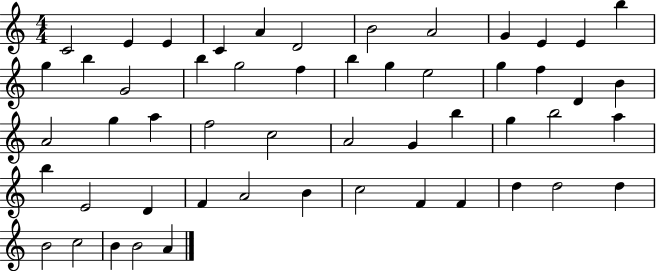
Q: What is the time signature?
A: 4/4